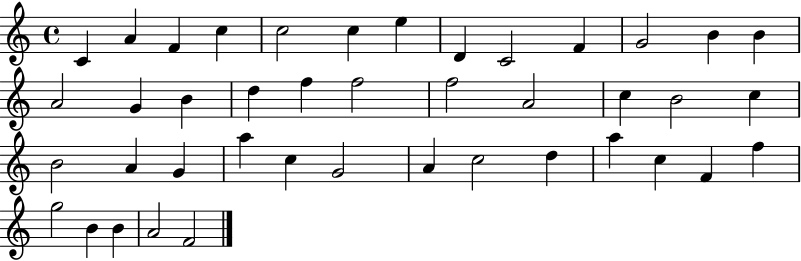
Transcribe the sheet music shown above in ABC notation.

X:1
T:
M:C
L:1/8
K:C
C2 A2 F2 c2 | c4 c2 e2 | D2 C4 F2 | G4 B2 B2 |
A4 G2 B2 | d2 f2 f4 | f4 A4 | c2 B4 c2 |
B4 A2 G2 | a2 c2 G4 | A2 c4 d2 | a2 c2 F2 f2 |
g4 B2 B2 | A4 F4 |]